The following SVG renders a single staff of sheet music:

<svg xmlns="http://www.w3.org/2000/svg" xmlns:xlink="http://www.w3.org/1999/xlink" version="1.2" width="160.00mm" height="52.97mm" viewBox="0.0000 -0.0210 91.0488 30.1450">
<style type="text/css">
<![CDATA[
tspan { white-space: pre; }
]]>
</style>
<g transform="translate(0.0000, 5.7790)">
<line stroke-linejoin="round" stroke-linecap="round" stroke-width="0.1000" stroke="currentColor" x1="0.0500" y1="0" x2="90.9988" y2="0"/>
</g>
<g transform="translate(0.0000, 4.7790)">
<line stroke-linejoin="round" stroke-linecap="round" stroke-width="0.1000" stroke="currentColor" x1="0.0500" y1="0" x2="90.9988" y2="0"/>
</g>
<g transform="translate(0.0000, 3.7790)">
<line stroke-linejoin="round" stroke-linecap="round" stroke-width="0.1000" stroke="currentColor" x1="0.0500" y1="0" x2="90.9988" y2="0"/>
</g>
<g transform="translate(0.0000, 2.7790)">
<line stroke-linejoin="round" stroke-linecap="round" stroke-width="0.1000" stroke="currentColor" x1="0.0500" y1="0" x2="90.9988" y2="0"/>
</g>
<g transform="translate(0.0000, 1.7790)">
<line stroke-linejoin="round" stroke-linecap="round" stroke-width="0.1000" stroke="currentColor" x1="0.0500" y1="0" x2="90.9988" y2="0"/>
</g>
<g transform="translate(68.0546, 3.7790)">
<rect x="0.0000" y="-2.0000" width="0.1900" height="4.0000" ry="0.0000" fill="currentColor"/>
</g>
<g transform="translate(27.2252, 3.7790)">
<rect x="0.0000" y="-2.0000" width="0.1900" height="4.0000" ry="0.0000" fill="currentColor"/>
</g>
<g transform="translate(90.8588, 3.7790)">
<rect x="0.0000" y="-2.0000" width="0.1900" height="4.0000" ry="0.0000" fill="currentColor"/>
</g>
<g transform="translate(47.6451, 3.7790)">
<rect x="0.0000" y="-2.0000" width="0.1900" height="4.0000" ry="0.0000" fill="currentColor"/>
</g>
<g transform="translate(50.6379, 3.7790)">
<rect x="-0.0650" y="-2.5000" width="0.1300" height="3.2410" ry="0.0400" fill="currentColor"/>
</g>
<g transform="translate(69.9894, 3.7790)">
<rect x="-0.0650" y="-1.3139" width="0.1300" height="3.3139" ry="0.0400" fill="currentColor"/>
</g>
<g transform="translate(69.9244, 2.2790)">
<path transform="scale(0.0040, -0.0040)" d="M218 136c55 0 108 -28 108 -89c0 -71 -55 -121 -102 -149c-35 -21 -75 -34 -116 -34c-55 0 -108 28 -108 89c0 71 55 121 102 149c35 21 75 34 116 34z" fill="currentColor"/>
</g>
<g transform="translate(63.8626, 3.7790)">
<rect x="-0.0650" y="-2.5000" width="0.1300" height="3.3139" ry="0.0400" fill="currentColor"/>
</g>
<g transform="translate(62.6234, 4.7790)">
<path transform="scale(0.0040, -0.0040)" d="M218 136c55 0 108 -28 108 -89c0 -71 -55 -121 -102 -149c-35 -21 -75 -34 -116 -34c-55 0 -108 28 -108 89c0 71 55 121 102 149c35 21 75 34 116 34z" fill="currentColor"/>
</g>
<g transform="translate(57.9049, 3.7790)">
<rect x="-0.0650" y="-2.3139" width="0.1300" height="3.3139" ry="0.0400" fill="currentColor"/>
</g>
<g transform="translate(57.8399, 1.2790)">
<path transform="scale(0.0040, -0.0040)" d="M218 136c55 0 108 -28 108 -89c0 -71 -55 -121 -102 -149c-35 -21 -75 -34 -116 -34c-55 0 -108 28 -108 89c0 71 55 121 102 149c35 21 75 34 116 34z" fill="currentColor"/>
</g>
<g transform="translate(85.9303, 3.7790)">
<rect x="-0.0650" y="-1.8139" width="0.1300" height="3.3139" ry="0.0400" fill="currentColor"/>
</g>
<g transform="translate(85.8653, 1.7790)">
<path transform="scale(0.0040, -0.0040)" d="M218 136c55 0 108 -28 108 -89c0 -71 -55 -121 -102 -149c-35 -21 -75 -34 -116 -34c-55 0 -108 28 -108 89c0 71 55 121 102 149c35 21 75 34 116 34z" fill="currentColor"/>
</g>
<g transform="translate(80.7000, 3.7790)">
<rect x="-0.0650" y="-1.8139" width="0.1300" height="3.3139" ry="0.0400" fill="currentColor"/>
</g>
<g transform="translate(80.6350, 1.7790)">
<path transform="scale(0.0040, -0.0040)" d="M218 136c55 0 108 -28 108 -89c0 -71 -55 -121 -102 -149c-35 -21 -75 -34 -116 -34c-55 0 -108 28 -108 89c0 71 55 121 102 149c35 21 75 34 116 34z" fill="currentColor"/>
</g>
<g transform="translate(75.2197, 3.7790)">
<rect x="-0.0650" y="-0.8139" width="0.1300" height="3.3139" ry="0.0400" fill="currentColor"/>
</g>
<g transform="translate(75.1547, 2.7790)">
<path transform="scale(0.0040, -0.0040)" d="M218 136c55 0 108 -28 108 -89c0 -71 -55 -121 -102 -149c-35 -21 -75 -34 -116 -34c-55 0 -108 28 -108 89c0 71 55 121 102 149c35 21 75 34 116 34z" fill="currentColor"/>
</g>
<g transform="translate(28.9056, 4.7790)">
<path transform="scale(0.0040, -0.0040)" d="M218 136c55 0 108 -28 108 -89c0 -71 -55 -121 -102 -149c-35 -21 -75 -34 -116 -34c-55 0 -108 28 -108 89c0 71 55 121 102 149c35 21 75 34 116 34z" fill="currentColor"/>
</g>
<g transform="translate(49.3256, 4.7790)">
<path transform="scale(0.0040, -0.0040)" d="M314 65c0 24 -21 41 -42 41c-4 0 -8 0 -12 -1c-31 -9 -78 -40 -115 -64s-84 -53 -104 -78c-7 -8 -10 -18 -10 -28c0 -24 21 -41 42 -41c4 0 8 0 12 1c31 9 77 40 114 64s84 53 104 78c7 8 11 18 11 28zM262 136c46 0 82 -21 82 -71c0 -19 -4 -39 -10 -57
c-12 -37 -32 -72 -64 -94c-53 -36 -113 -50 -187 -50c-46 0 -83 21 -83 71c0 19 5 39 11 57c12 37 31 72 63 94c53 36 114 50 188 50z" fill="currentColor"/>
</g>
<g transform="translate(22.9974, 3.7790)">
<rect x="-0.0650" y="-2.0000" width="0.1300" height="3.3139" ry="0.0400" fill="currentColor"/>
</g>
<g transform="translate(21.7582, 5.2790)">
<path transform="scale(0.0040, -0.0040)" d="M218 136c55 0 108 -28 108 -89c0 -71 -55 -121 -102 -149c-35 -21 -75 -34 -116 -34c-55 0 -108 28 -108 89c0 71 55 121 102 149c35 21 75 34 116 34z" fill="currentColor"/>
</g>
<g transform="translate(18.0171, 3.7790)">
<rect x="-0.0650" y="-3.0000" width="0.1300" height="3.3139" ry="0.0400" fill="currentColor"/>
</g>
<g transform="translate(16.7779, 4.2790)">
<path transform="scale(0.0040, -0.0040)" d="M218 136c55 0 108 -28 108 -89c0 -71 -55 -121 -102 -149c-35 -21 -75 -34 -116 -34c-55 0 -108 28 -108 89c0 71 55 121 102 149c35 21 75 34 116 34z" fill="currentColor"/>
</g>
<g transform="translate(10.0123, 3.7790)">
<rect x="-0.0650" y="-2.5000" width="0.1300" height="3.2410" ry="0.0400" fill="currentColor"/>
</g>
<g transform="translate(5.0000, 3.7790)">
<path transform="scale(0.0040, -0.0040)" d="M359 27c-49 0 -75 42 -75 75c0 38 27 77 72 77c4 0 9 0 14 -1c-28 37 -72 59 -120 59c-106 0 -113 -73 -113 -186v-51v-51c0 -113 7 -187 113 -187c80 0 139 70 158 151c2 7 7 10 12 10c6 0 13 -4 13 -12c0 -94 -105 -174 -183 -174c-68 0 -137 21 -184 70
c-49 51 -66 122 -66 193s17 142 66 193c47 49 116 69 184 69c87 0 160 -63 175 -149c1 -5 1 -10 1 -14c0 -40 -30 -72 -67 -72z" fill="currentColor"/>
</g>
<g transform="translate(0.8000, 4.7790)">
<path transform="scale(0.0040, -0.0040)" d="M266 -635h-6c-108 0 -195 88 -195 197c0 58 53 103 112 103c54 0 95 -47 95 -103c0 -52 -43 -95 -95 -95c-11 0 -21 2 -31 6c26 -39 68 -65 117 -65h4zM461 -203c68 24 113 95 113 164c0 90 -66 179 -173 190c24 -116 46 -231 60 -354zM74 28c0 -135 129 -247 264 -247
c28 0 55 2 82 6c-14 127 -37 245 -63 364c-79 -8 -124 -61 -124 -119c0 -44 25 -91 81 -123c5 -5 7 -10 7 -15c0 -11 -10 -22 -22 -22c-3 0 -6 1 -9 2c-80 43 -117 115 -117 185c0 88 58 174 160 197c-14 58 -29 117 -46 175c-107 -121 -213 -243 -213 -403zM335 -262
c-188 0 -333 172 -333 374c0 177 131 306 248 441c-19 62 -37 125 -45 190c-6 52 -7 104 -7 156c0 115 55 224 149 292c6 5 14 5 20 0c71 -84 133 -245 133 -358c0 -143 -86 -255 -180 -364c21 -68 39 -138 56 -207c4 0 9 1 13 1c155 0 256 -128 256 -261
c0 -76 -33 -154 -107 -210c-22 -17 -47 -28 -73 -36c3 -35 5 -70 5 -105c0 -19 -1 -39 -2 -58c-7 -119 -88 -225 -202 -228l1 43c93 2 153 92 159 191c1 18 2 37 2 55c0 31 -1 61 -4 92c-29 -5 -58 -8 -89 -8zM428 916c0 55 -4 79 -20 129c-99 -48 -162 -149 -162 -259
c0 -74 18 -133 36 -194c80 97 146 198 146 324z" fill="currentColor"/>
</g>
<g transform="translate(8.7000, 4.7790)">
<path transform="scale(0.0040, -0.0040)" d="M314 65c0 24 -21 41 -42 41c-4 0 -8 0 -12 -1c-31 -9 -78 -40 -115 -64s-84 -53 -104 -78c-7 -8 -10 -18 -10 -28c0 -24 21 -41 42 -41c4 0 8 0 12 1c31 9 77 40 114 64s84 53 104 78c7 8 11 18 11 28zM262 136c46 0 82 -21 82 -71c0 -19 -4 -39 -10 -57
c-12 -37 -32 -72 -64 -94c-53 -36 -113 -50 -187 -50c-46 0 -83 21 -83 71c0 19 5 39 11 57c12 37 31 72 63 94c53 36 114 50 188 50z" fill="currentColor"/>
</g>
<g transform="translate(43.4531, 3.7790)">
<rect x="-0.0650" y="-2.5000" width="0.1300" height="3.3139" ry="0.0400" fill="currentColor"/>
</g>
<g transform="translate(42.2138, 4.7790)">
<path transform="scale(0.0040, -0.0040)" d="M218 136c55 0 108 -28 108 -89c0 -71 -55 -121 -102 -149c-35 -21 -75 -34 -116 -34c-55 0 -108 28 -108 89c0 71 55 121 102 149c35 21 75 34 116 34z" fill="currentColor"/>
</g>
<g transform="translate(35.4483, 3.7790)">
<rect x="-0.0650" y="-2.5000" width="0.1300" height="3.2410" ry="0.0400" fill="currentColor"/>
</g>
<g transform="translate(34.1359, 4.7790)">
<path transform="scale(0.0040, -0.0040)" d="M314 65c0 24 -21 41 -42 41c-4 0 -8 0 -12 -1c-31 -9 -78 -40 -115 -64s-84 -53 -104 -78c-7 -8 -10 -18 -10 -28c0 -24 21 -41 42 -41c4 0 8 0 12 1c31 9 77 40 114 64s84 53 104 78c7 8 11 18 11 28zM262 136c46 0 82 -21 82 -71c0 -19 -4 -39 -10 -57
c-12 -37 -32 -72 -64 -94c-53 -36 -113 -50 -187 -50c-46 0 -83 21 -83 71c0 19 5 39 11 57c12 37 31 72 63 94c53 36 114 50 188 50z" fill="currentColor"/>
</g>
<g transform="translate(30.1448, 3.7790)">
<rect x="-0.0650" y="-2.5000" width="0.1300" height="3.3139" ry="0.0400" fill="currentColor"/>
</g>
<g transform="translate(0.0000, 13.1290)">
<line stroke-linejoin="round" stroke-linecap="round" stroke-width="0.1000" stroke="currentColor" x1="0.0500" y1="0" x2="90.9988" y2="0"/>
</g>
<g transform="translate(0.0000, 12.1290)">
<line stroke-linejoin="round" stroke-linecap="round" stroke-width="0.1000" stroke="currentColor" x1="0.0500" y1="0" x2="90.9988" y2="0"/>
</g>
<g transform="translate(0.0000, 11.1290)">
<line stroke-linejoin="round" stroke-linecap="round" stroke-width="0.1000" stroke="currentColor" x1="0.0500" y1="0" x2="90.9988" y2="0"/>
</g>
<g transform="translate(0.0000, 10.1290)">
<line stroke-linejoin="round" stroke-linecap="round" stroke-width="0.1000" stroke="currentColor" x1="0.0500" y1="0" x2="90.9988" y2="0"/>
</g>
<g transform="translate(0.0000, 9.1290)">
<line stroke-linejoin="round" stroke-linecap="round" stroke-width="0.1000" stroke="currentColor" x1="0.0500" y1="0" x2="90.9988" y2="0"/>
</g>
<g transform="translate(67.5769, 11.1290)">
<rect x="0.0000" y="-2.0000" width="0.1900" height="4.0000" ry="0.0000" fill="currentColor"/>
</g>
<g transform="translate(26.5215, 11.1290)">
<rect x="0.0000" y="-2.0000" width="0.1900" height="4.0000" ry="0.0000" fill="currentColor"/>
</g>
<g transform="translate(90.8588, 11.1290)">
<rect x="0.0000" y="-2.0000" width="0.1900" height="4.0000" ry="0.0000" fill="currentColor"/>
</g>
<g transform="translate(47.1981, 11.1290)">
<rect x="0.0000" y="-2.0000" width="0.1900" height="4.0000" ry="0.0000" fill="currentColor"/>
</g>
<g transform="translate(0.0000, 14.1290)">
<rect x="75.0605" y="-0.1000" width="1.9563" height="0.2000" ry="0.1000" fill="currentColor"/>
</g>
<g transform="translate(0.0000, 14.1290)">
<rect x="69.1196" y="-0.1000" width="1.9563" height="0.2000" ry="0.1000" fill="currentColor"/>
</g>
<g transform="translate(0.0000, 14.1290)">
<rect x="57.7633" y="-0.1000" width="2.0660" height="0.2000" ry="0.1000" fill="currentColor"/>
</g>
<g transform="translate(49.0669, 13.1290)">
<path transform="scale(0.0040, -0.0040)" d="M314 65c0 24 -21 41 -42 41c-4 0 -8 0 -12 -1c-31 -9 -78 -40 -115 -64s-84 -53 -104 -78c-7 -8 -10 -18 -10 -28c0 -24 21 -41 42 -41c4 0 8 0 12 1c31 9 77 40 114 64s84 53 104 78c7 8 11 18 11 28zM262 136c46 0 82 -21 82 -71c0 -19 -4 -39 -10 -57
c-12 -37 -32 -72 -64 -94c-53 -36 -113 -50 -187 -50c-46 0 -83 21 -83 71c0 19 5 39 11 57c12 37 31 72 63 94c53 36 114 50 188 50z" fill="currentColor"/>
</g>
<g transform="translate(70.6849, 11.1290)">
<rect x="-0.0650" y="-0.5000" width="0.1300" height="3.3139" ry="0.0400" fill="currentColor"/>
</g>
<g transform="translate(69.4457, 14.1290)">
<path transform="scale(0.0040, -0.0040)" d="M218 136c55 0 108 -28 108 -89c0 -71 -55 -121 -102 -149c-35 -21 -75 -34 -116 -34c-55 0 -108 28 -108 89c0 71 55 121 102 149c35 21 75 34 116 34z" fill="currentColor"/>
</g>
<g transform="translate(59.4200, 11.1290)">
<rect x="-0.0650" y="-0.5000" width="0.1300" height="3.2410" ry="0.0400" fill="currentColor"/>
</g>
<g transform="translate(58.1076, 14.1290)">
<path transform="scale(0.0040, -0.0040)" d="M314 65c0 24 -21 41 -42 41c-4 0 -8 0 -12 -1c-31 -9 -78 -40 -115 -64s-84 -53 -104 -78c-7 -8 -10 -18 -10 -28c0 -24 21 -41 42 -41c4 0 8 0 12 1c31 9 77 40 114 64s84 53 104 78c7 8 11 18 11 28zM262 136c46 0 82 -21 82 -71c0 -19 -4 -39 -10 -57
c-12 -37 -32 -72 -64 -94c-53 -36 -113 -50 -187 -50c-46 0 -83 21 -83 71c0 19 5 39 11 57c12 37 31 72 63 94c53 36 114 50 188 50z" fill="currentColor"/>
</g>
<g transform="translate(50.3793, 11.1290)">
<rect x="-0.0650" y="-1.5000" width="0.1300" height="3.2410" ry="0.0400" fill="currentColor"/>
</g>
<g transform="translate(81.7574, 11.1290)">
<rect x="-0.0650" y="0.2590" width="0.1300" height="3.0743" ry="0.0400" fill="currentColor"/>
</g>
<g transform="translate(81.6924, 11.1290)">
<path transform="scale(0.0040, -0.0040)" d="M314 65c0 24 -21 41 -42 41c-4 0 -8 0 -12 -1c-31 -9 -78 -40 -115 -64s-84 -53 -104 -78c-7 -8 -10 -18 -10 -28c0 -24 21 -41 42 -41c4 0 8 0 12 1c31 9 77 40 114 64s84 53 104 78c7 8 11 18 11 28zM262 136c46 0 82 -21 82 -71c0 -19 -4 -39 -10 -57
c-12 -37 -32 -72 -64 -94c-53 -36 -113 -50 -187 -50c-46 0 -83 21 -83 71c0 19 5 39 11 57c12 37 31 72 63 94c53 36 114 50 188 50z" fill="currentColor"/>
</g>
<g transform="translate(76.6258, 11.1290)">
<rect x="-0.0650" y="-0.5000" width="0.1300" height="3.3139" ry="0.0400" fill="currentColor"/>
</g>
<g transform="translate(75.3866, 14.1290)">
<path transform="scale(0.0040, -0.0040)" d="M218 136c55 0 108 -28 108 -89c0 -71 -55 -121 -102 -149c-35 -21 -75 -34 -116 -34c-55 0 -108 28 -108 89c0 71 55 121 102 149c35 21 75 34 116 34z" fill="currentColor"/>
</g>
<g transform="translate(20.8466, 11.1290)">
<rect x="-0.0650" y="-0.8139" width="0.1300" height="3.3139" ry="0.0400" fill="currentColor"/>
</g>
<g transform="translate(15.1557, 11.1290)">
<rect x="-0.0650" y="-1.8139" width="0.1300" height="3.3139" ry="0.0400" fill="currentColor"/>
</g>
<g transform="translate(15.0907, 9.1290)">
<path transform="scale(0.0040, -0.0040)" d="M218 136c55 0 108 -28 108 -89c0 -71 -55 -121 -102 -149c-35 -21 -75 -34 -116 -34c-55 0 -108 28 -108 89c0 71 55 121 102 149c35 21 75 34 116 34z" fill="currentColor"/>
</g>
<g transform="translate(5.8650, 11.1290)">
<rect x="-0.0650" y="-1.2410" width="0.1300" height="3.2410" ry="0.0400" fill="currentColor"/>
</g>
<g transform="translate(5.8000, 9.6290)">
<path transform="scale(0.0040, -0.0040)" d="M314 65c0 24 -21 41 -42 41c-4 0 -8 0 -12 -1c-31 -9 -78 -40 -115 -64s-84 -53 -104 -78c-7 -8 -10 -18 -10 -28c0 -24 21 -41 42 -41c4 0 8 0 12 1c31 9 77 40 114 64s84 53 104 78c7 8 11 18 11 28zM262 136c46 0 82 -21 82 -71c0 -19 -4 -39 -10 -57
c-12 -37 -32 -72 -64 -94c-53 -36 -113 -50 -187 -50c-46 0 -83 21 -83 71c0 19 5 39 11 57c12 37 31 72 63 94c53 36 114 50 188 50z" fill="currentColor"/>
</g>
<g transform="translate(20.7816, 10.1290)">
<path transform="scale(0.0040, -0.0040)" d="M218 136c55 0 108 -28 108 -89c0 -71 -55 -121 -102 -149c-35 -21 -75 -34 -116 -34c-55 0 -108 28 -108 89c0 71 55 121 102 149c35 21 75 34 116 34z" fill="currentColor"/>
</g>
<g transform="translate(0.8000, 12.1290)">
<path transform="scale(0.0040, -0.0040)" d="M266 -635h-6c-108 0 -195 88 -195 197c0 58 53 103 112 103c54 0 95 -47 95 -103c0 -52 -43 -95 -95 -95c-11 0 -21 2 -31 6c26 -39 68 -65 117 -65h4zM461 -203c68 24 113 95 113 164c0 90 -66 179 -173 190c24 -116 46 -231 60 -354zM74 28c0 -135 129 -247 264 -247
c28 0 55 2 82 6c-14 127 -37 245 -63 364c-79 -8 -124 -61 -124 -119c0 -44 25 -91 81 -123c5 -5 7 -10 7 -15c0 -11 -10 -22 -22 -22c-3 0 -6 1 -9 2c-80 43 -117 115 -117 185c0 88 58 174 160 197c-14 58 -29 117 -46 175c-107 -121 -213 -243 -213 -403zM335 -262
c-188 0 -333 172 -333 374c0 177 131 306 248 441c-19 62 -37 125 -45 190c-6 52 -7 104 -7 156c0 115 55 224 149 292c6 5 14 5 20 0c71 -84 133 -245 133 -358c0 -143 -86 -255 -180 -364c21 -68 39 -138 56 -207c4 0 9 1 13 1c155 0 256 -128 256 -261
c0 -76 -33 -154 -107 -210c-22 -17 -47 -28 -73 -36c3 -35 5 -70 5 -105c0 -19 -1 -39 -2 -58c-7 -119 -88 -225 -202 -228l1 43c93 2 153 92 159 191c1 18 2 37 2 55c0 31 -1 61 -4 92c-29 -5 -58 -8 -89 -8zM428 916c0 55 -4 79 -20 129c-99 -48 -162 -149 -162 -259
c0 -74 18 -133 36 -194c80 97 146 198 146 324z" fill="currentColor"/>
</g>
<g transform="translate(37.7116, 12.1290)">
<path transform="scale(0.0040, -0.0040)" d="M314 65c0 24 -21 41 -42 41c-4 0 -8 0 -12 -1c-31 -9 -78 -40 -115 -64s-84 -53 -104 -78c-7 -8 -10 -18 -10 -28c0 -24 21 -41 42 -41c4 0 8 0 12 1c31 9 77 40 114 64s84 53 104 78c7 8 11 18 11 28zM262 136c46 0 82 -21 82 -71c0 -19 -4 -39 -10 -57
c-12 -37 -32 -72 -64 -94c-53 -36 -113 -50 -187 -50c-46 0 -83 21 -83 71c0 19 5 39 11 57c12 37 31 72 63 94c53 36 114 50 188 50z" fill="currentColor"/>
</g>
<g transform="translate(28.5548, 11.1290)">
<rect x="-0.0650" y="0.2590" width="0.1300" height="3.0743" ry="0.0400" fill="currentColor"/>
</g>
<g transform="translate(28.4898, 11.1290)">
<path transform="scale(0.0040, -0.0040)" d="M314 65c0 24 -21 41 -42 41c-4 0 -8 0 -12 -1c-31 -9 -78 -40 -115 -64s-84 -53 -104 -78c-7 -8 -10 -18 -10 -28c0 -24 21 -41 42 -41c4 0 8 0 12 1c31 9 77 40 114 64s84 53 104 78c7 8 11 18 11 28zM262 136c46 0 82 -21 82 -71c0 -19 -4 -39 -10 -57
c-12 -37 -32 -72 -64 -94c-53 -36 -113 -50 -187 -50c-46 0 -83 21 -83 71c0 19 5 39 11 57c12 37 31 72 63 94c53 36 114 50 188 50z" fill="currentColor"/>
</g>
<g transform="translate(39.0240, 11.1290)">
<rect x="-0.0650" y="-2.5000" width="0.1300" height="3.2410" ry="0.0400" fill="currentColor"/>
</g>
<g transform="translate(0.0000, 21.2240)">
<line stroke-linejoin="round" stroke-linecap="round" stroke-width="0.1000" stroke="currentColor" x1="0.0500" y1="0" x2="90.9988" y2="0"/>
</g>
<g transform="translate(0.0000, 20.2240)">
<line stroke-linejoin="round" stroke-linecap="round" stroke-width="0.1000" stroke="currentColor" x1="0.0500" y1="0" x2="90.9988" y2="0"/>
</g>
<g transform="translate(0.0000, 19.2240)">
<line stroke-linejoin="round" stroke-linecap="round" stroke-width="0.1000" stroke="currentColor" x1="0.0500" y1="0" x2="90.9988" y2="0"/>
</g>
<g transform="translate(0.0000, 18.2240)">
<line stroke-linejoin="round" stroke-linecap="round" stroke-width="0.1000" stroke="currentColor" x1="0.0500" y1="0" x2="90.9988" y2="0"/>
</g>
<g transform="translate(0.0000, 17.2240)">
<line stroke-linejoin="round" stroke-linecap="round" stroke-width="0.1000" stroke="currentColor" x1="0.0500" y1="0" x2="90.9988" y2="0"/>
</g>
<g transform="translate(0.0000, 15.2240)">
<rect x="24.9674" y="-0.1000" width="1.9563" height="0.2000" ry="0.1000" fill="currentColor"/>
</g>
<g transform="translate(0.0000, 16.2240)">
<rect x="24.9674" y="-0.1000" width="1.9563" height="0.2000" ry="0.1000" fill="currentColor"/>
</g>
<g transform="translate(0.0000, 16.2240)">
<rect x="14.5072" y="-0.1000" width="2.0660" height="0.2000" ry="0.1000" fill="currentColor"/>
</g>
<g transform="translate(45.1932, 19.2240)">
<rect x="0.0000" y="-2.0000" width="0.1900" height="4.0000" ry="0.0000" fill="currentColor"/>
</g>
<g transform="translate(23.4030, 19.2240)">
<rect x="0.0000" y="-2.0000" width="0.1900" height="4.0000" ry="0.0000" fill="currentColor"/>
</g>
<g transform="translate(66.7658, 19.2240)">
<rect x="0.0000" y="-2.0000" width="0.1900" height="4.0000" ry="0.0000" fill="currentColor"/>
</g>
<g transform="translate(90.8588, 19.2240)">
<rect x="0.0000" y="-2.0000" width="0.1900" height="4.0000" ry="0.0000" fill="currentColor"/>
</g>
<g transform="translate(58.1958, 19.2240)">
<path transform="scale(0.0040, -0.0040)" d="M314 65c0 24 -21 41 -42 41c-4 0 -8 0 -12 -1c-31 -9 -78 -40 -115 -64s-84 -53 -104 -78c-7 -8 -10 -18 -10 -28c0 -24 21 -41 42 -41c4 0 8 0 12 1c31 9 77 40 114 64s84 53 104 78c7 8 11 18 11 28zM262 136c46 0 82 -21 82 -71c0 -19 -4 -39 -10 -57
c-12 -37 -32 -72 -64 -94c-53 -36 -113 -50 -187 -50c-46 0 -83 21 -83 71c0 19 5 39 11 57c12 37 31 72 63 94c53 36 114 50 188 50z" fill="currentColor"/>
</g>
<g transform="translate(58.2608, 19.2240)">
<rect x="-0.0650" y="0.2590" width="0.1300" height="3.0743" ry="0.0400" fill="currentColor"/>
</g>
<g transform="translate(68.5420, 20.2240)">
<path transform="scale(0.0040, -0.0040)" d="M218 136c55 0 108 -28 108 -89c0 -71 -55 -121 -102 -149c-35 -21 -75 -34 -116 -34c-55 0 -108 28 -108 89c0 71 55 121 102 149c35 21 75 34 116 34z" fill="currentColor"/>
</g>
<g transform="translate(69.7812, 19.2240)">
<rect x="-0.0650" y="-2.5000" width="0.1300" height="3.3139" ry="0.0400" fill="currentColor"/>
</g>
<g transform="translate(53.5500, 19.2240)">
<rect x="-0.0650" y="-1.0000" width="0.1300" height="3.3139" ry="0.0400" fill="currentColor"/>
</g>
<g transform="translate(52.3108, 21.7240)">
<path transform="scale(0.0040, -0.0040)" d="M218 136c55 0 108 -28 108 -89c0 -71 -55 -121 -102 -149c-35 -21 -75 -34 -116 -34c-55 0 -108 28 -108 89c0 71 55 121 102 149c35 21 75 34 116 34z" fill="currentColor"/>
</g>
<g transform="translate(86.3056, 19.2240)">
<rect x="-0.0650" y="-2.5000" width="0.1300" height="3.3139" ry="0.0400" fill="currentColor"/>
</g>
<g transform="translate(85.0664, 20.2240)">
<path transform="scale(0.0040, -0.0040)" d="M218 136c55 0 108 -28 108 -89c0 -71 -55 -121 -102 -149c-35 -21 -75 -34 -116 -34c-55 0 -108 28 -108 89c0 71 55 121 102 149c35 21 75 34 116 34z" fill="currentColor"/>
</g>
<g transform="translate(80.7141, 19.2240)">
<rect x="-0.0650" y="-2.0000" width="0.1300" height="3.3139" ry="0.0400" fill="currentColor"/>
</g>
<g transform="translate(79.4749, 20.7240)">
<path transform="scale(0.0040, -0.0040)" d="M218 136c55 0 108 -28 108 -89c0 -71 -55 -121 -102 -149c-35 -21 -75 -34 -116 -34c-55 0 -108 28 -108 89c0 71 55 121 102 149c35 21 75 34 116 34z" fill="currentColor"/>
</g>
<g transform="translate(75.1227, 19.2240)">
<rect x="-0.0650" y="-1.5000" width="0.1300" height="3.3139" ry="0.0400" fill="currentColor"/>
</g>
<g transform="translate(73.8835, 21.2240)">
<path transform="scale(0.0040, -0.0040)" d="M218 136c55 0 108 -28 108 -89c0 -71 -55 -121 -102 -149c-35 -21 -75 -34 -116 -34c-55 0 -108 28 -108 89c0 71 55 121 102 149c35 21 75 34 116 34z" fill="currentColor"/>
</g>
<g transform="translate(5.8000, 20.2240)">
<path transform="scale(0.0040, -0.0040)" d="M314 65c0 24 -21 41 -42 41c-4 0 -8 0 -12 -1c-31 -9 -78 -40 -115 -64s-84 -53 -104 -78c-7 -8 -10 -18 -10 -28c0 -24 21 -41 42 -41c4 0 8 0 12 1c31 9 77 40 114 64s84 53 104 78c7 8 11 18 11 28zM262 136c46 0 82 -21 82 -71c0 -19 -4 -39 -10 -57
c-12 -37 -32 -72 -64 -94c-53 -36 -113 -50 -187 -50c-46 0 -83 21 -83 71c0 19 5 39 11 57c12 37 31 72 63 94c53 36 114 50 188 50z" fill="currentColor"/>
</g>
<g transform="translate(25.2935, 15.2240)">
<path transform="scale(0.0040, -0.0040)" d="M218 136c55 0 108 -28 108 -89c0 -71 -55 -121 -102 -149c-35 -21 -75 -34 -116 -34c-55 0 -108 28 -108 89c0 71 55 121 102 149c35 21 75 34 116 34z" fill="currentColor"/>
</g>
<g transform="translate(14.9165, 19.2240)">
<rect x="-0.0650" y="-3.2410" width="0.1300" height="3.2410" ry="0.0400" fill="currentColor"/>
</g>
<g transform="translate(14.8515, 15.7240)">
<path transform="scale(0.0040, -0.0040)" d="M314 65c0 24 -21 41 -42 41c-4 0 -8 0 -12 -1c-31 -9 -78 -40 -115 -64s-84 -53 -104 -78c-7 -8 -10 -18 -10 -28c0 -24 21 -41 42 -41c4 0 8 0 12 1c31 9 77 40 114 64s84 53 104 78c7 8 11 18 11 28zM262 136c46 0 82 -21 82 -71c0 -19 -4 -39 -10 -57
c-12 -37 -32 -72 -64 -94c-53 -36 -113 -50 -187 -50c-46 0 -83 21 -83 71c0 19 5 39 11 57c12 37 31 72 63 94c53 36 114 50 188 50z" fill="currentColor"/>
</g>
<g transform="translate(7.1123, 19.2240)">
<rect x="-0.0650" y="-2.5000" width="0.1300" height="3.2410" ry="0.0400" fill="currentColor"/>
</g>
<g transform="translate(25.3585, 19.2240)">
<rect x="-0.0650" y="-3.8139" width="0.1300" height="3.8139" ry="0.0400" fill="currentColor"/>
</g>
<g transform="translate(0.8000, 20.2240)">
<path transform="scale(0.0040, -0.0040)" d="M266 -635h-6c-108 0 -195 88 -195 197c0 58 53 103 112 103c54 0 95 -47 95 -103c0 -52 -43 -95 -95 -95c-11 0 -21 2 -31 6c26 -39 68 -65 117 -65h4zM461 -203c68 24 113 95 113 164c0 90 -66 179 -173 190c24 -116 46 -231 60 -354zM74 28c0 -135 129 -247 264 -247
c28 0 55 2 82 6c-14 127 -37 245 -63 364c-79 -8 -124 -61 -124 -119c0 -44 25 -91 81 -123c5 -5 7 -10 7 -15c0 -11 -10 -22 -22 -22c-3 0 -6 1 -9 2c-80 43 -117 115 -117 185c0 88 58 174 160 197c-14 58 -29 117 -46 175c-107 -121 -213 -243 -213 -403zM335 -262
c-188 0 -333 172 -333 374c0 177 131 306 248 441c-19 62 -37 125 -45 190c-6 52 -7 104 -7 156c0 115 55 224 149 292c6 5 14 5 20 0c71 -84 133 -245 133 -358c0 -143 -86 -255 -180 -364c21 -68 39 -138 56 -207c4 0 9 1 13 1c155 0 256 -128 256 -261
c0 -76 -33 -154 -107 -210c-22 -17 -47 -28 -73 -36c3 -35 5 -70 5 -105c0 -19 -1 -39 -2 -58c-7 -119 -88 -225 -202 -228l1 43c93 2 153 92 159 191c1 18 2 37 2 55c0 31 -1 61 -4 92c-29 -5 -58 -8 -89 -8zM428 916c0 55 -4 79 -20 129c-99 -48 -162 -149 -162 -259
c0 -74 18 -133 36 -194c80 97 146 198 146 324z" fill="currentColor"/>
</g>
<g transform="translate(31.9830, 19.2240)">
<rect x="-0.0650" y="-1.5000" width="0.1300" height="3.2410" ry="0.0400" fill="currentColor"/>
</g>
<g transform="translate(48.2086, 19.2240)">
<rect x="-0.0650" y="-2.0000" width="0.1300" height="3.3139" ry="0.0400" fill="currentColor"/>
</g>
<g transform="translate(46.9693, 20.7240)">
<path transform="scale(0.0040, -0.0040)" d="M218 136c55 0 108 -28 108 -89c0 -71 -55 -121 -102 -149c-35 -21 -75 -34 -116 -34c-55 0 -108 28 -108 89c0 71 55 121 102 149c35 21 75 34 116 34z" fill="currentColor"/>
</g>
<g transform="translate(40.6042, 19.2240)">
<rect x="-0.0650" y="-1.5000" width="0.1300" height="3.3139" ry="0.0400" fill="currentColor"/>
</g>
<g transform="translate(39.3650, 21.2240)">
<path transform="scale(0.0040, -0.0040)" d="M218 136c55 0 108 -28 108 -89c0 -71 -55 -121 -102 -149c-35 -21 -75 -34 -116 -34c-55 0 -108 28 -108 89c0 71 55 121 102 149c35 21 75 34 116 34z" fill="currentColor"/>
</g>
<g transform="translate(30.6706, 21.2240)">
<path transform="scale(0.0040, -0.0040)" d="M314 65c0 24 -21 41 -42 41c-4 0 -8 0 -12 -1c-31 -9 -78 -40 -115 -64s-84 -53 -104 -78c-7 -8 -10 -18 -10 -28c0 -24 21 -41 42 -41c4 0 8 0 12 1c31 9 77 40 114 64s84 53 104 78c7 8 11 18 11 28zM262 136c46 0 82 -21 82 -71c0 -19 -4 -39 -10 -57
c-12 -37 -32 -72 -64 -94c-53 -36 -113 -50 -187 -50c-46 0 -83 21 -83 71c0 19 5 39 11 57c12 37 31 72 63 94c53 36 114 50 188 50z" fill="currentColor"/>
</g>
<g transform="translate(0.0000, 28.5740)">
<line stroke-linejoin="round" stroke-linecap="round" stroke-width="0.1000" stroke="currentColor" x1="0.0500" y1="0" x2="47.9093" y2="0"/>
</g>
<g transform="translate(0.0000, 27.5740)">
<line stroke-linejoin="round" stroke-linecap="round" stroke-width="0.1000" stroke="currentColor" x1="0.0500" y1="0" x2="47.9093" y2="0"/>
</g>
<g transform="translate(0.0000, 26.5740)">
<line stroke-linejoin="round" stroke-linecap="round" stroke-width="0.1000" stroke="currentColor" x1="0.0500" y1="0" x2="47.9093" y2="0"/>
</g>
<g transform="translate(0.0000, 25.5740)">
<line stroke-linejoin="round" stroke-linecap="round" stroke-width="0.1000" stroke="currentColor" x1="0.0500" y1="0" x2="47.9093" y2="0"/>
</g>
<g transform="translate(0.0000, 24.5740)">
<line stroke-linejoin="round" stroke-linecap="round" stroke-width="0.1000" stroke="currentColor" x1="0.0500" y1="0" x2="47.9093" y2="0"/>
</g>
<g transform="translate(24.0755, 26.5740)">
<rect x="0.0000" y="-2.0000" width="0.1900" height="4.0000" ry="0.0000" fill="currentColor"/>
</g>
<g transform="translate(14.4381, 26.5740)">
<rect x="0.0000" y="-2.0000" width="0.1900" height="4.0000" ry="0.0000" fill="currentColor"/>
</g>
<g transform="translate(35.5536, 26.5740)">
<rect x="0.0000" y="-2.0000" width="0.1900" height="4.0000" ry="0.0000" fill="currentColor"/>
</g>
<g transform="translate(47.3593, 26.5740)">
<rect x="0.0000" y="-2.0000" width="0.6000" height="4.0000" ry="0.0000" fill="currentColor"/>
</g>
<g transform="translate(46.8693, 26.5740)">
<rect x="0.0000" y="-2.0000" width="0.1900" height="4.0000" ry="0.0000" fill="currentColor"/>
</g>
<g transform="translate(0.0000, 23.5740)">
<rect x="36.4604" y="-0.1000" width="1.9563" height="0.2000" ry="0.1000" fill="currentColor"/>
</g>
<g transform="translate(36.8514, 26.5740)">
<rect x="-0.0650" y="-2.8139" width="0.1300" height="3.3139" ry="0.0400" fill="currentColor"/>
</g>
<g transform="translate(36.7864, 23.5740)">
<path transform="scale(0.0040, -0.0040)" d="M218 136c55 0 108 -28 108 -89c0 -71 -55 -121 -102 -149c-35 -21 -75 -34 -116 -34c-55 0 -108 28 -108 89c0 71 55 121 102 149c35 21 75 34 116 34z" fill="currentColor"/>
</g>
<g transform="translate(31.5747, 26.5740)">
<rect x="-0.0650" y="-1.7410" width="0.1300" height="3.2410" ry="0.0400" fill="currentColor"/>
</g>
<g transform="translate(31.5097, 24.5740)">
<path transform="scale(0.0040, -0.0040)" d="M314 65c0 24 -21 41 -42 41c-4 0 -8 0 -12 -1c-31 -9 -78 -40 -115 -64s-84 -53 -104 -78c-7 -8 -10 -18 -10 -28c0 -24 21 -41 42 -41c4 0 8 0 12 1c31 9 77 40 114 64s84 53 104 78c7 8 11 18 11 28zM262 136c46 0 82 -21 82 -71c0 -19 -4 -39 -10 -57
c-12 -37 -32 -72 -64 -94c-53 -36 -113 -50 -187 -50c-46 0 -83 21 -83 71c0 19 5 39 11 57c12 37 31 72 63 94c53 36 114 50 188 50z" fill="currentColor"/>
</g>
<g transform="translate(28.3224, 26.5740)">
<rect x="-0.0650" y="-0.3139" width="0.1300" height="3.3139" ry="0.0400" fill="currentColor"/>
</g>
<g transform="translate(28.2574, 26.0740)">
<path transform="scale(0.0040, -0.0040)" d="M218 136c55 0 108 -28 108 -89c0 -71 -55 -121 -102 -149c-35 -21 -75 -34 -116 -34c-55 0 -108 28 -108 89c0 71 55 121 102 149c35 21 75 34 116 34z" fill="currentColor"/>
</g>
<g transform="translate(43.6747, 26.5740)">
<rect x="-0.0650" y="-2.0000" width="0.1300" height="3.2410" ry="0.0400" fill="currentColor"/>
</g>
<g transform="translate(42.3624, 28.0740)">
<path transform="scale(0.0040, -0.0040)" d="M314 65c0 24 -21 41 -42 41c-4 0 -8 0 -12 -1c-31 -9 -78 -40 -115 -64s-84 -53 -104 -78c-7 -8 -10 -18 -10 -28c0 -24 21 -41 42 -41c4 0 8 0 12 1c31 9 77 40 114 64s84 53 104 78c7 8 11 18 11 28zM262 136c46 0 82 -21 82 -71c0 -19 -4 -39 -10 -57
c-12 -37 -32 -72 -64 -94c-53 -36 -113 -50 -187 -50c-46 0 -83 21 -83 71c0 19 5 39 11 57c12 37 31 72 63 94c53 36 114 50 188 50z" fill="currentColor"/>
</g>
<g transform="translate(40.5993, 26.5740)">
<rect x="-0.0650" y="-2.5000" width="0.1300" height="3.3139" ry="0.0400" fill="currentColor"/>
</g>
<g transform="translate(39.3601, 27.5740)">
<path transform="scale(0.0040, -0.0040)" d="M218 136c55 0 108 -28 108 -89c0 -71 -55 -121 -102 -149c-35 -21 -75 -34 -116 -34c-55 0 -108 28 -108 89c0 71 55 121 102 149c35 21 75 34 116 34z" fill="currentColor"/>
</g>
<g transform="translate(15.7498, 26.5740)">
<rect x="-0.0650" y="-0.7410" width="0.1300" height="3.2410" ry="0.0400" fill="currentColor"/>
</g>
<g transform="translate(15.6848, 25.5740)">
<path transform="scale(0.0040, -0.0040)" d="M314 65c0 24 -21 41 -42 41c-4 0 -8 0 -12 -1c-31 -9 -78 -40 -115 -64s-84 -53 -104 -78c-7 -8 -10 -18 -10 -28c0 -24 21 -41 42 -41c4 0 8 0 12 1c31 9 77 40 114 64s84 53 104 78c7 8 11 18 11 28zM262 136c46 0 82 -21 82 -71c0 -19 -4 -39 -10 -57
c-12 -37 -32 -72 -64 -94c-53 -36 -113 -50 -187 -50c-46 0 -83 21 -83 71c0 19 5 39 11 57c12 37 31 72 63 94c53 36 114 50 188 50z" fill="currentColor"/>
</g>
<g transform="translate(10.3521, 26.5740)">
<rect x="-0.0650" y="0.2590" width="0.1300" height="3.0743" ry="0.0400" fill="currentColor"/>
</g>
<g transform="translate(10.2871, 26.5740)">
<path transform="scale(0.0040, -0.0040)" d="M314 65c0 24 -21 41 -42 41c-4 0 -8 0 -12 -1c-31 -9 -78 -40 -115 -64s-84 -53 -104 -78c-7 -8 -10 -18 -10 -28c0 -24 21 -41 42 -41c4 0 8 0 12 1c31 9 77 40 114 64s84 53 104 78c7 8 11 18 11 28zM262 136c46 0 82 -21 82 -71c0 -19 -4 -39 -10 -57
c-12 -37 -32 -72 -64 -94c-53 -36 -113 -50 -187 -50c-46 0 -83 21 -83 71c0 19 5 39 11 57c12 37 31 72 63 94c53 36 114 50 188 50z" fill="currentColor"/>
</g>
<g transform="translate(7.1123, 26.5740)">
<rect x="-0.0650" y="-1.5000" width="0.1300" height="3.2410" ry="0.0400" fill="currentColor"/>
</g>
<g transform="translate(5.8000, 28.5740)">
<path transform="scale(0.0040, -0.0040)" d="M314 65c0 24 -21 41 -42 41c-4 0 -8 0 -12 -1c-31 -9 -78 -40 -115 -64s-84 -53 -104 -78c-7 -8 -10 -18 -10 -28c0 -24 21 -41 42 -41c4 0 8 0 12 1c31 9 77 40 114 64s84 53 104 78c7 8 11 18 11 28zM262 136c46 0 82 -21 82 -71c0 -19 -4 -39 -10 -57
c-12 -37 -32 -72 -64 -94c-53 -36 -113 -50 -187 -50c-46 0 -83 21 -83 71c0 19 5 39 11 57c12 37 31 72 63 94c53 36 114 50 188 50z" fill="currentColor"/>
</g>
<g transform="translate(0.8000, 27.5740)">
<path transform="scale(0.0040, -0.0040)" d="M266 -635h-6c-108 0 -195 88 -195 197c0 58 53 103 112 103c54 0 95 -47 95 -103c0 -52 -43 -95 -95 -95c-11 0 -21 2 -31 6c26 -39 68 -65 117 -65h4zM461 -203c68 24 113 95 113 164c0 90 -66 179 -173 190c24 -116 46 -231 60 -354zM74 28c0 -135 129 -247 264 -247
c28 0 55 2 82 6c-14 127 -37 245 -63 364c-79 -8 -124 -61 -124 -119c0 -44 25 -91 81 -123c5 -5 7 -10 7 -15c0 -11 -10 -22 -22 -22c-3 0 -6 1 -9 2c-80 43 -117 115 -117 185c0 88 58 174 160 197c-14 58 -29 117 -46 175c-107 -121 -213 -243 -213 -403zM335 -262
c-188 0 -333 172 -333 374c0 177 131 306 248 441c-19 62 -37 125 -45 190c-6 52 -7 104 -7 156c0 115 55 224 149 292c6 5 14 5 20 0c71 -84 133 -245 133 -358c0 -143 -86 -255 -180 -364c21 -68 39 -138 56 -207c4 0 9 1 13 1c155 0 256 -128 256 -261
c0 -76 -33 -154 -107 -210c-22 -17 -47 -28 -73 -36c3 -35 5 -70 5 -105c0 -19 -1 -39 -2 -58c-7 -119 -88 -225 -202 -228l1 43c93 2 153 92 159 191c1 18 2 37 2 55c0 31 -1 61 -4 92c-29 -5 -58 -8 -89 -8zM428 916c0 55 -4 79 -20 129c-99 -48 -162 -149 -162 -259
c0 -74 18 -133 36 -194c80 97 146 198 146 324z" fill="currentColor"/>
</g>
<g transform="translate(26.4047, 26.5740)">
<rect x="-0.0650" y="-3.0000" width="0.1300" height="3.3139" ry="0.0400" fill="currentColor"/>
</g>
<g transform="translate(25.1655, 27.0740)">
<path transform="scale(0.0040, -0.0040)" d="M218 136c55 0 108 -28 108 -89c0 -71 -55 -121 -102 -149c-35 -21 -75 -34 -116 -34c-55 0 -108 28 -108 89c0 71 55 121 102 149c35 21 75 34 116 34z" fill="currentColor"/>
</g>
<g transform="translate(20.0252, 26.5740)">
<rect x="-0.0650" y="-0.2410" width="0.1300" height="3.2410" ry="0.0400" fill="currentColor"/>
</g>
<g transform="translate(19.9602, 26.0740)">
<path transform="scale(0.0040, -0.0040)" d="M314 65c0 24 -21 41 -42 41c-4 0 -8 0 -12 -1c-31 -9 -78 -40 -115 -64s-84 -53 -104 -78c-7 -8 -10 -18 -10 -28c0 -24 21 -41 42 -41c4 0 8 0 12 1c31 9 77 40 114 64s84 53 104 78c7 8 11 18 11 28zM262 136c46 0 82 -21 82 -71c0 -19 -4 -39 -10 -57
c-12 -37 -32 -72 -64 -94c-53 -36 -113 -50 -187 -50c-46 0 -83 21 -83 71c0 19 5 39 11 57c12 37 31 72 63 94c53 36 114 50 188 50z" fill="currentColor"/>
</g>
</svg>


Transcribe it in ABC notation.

X:1
T:
M:C
L:1/8
K:C
G4 A2 F2 | G2 G4 G2 | G4 g2 G2 | e2 d2 f2 f2 |
e4 f2 d2 | B4 G4 | E4 C4 | C2 C2 B4 |
G4 b4 | c'2 E4 E2 | F2 D2 B4 | G2 E2 F2 G2 |
E4 B4 | d4 c4 | A2 c2 f4 | a2 G2 F4 |]